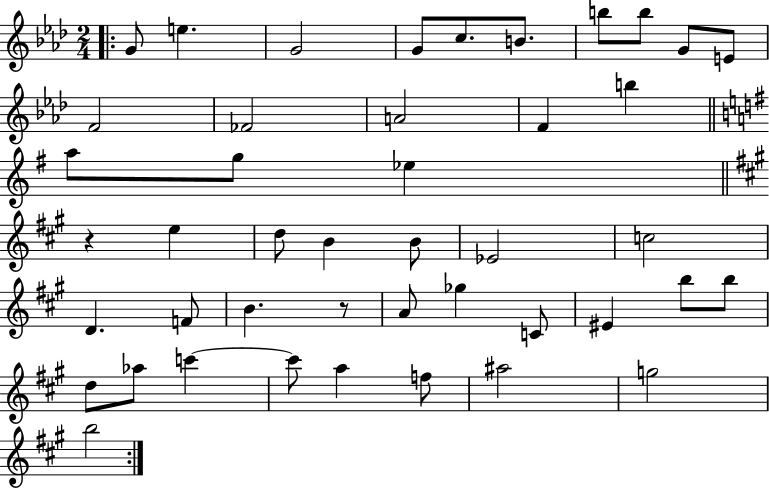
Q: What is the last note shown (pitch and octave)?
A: B5